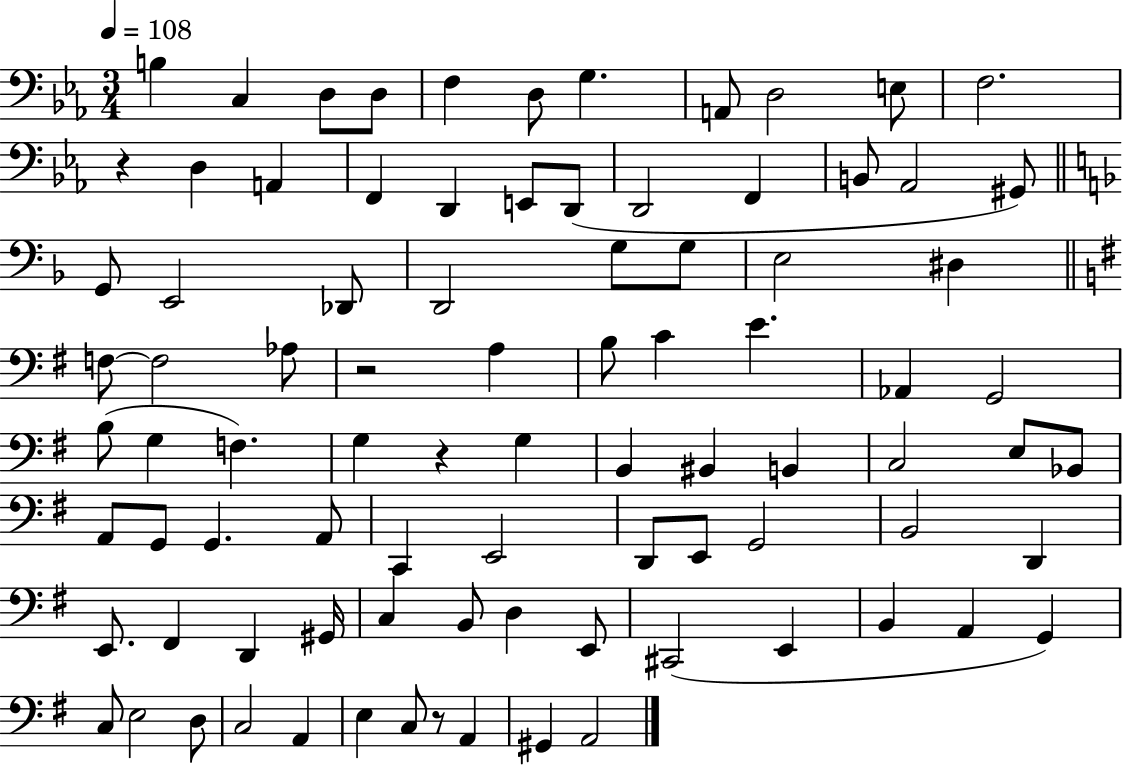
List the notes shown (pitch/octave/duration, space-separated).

B3/q C3/q D3/e D3/e F3/q D3/e G3/q. A2/e D3/h E3/e F3/h. R/q D3/q A2/q F2/q D2/q E2/e D2/e D2/h F2/q B2/e Ab2/h G#2/e G2/e E2/h Db2/e D2/h G3/e G3/e E3/h D#3/q F3/e F3/h Ab3/e R/h A3/q B3/e C4/q E4/q. Ab2/q G2/h B3/e G3/q F3/q. G3/q R/q G3/q B2/q B#2/q B2/q C3/h E3/e Bb2/e A2/e G2/e G2/q. A2/e C2/q E2/h D2/e E2/e G2/h B2/h D2/q E2/e. F#2/q D2/q G#2/s C3/q B2/e D3/q E2/e C#2/h E2/q B2/q A2/q G2/q C3/e E3/h D3/e C3/h A2/q E3/q C3/e R/e A2/q G#2/q A2/h